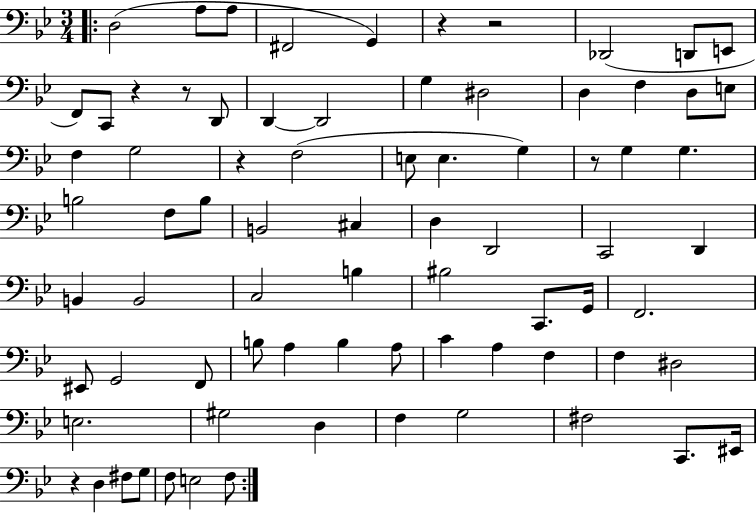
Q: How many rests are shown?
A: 7